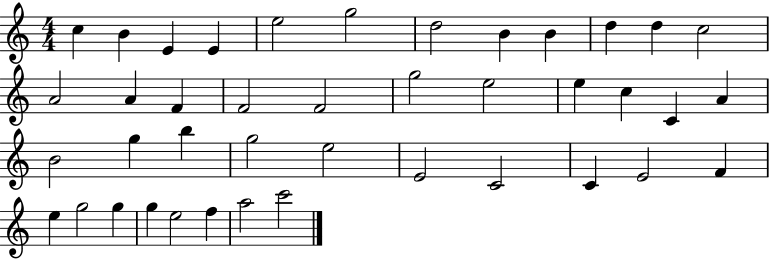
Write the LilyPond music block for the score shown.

{
  \clef treble
  \numericTimeSignature
  \time 4/4
  \key c \major
  c''4 b'4 e'4 e'4 | e''2 g''2 | d''2 b'4 b'4 | d''4 d''4 c''2 | \break a'2 a'4 f'4 | f'2 f'2 | g''2 e''2 | e''4 c''4 c'4 a'4 | \break b'2 g''4 b''4 | g''2 e''2 | e'2 c'2 | c'4 e'2 f'4 | \break e''4 g''2 g''4 | g''4 e''2 f''4 | a''2 c'''2 | \bar "|."
}